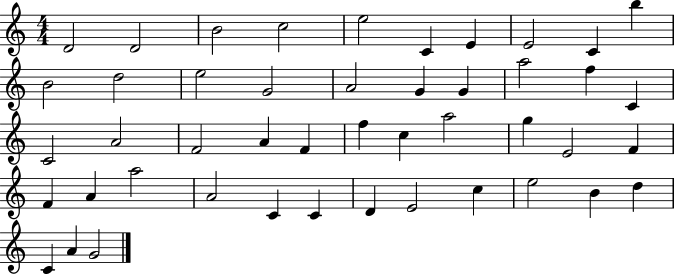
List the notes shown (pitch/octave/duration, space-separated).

D4/h D4/h B4/h C5/h E5/h C4/q E4/q E4/h C4/q B5/q B4/h D5/h E5/h G4/h A4/h G4/q G4/q A5/h F5/q C4/q C4/h A4/h F4/h A4/q F4/q F5/q C5/q A5/h G5/q E4/h F4/q F4/q A4/q A5/h A4/h C4/q C4/q D4/q E4/h C5/q E5/h B4/q D5/q C4/q A4/q G4/h